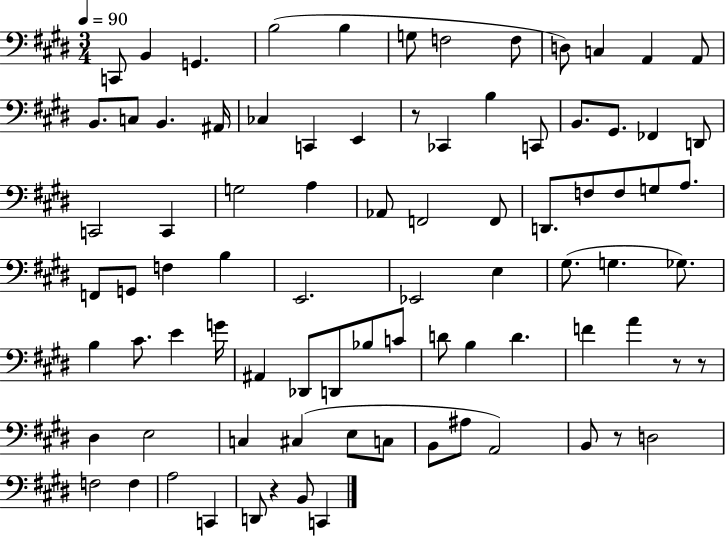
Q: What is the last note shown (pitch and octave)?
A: C2